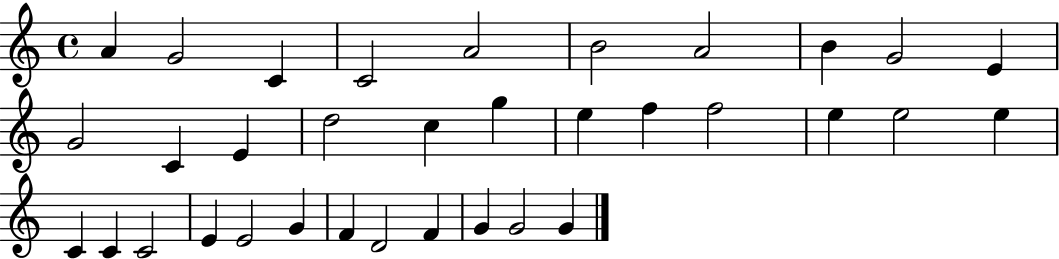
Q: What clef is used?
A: treble